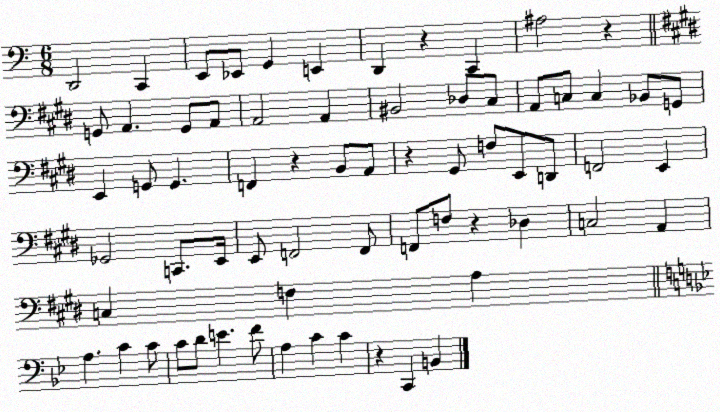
X:1
T:
M:6/8
L:1/8
K:C clef=bass
D,,4 C,,2 | E,, _E,, G,,2 =E,,2 | D,,2 z2 C,,2 | ^A,4 z2 ||
K:E clef=bass
=G,, A,,3 =G,, A,, | A,,4 A,,2 | ^B,,4 _D, C, | A,, =C, =C,2 _B,, =G,, |
E,,2 =G,, =G,,3 | =F,,2 z2 B,, A,, | z2 G,, =F, E,, =D,, | =F,,4 E,,2 |
_G,,4 =C,,3/2 E,,/2 | E,, =F,,4 =F,, | =F,, =F, z2 _D,2 | =C,4 A,,2 |
=C,2 =F,2 A,2 ||
K:Bb clef=bass
A,3 C2 C | C D =E3 F | A,2 C2 C2 | z2 C,,2 =B,,2 |]